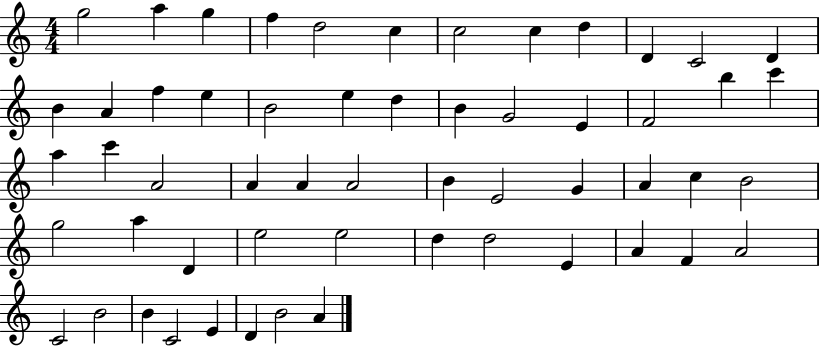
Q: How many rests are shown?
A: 0